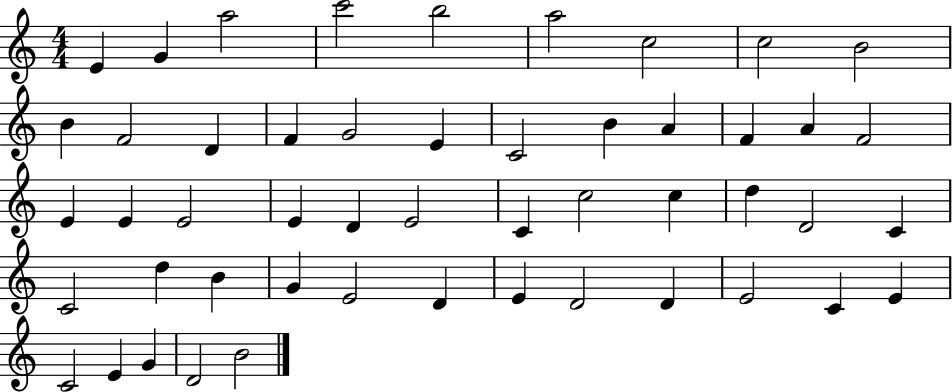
E4/q G4/q A5/h C6/h B5/h A5/h C5/h C5/h B4/h B4/q F4/h D4/q F4/q G4/h E4/q C4/h B4/q A4/q F4/q A4/q F4/h E4/q E4/q E4/h E4/q D4/q E4/h C4/q C5/h C5/q D5/q D4/h C4/q C4/h D5/q B4/q G4/q E4/h D4/q E4/q D4/h D4/q E4/h C4/q E4/q C4/h E4/q G4/q D4/h B4/h